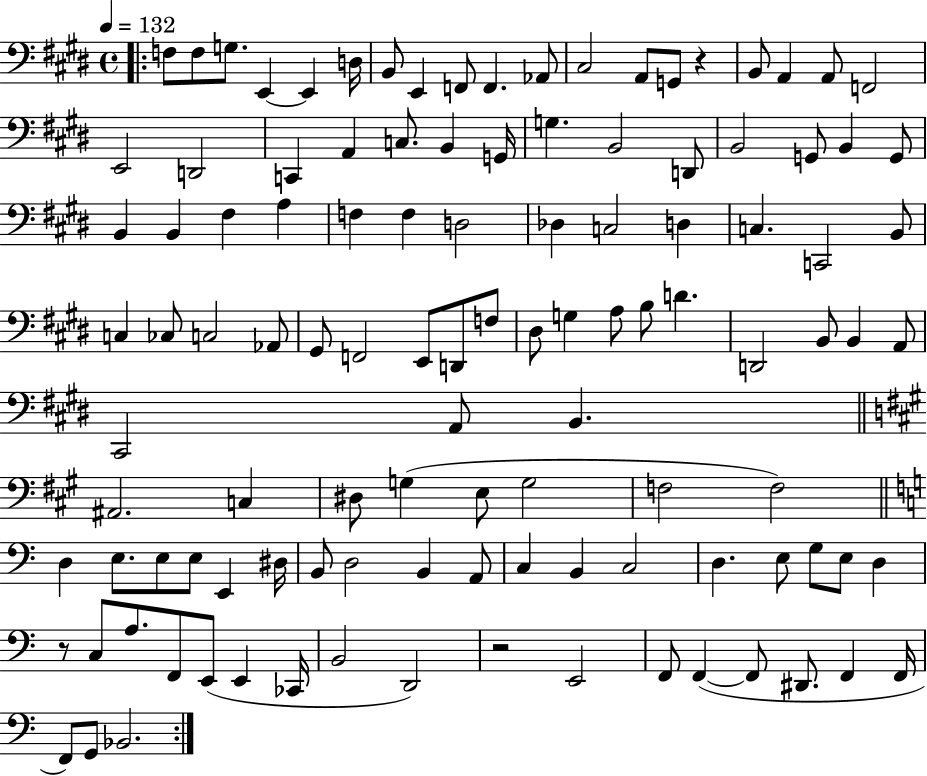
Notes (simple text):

F3/e F3/e G3/e. E2/q E2/q D3/s B2/e E2/q F2/e F2/q. Ab2/e C#3/h A2/e G2/e R/q B2/e A2/q A2/e F2/h E2/h D2/h C2/q A2/q C3/e. B2/q G2/s G3/q. B2/h D2/e B2/h G2/e B2/q G2/e B2/q B2/q F#3/q A3/q F3/q F3/q D3/h Db3/q C3/h D3/q C3/q. C2/h B2/e C3/q Cb3/e C3/h Ab2/e G#2/e F2/h E2/e D2/e F3/e D#3/e G3/q A3/e B3/e D4/q. D2/h B2/e B2/q A2/e C#2/h A2/e B2/q. A#2/h. C3/q D#3/e G3/q E3/e G3/h F3/h F3/h D3/q E3/e. E3/e E3/e E2/q D#3/s B2/e D3/h B2/q A2/e C3/q B2/q C3/h D3/q. E3/e G3/e E3/e D3/q R/e C3/e A3/e. F2/e E2/e E2/q Cb2/s B2/h D2/h R/h E2/h F2/e F2/q F2/e D#2/e. F2/q F2/s F2/e G2/e Bb2/h.